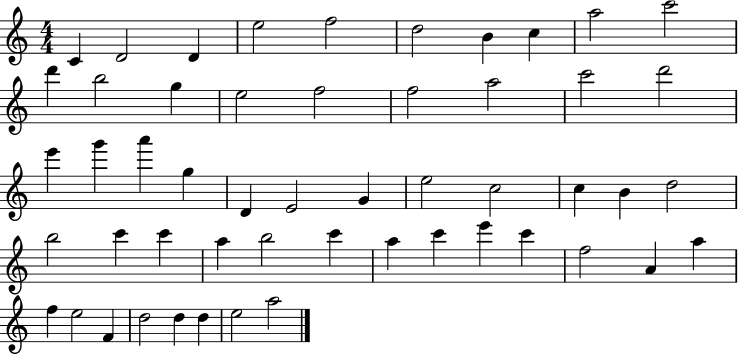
C4/q D4/h D4/q E5/h F5/h D5/h B4/q C5/q A5/h C6/h D6/q B5/h G5/q E5/h F5/h F5/h A5/h C6/h D6/h E6/q G6/q A6/q G5/q D4/q E4/h G4/q E5/h C5/h C5/q B4/q D5/h B5/h C6/q C6/q A5/q B5/h C6/q A5/q C6/q E6/q C6/q F5/h A4/q A5/q F5/q E5/h F4/q D5/h D5/q D5/q E5/h A5/h